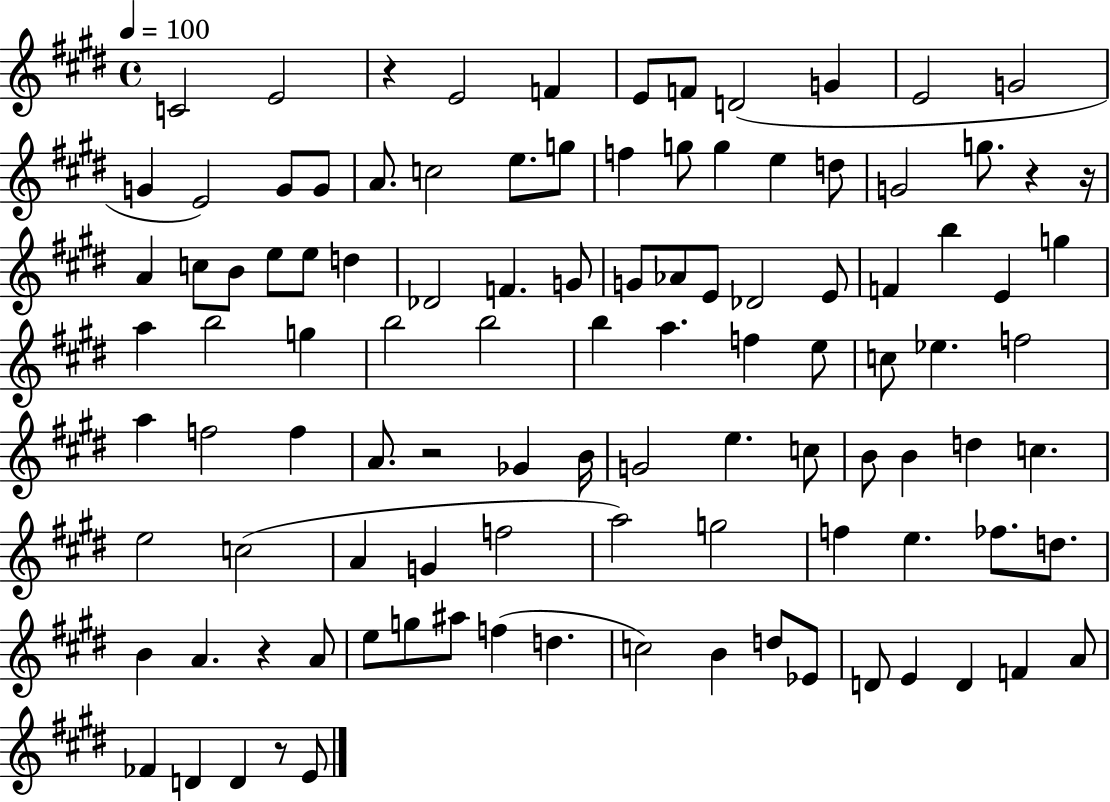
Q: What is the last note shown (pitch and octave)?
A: E4